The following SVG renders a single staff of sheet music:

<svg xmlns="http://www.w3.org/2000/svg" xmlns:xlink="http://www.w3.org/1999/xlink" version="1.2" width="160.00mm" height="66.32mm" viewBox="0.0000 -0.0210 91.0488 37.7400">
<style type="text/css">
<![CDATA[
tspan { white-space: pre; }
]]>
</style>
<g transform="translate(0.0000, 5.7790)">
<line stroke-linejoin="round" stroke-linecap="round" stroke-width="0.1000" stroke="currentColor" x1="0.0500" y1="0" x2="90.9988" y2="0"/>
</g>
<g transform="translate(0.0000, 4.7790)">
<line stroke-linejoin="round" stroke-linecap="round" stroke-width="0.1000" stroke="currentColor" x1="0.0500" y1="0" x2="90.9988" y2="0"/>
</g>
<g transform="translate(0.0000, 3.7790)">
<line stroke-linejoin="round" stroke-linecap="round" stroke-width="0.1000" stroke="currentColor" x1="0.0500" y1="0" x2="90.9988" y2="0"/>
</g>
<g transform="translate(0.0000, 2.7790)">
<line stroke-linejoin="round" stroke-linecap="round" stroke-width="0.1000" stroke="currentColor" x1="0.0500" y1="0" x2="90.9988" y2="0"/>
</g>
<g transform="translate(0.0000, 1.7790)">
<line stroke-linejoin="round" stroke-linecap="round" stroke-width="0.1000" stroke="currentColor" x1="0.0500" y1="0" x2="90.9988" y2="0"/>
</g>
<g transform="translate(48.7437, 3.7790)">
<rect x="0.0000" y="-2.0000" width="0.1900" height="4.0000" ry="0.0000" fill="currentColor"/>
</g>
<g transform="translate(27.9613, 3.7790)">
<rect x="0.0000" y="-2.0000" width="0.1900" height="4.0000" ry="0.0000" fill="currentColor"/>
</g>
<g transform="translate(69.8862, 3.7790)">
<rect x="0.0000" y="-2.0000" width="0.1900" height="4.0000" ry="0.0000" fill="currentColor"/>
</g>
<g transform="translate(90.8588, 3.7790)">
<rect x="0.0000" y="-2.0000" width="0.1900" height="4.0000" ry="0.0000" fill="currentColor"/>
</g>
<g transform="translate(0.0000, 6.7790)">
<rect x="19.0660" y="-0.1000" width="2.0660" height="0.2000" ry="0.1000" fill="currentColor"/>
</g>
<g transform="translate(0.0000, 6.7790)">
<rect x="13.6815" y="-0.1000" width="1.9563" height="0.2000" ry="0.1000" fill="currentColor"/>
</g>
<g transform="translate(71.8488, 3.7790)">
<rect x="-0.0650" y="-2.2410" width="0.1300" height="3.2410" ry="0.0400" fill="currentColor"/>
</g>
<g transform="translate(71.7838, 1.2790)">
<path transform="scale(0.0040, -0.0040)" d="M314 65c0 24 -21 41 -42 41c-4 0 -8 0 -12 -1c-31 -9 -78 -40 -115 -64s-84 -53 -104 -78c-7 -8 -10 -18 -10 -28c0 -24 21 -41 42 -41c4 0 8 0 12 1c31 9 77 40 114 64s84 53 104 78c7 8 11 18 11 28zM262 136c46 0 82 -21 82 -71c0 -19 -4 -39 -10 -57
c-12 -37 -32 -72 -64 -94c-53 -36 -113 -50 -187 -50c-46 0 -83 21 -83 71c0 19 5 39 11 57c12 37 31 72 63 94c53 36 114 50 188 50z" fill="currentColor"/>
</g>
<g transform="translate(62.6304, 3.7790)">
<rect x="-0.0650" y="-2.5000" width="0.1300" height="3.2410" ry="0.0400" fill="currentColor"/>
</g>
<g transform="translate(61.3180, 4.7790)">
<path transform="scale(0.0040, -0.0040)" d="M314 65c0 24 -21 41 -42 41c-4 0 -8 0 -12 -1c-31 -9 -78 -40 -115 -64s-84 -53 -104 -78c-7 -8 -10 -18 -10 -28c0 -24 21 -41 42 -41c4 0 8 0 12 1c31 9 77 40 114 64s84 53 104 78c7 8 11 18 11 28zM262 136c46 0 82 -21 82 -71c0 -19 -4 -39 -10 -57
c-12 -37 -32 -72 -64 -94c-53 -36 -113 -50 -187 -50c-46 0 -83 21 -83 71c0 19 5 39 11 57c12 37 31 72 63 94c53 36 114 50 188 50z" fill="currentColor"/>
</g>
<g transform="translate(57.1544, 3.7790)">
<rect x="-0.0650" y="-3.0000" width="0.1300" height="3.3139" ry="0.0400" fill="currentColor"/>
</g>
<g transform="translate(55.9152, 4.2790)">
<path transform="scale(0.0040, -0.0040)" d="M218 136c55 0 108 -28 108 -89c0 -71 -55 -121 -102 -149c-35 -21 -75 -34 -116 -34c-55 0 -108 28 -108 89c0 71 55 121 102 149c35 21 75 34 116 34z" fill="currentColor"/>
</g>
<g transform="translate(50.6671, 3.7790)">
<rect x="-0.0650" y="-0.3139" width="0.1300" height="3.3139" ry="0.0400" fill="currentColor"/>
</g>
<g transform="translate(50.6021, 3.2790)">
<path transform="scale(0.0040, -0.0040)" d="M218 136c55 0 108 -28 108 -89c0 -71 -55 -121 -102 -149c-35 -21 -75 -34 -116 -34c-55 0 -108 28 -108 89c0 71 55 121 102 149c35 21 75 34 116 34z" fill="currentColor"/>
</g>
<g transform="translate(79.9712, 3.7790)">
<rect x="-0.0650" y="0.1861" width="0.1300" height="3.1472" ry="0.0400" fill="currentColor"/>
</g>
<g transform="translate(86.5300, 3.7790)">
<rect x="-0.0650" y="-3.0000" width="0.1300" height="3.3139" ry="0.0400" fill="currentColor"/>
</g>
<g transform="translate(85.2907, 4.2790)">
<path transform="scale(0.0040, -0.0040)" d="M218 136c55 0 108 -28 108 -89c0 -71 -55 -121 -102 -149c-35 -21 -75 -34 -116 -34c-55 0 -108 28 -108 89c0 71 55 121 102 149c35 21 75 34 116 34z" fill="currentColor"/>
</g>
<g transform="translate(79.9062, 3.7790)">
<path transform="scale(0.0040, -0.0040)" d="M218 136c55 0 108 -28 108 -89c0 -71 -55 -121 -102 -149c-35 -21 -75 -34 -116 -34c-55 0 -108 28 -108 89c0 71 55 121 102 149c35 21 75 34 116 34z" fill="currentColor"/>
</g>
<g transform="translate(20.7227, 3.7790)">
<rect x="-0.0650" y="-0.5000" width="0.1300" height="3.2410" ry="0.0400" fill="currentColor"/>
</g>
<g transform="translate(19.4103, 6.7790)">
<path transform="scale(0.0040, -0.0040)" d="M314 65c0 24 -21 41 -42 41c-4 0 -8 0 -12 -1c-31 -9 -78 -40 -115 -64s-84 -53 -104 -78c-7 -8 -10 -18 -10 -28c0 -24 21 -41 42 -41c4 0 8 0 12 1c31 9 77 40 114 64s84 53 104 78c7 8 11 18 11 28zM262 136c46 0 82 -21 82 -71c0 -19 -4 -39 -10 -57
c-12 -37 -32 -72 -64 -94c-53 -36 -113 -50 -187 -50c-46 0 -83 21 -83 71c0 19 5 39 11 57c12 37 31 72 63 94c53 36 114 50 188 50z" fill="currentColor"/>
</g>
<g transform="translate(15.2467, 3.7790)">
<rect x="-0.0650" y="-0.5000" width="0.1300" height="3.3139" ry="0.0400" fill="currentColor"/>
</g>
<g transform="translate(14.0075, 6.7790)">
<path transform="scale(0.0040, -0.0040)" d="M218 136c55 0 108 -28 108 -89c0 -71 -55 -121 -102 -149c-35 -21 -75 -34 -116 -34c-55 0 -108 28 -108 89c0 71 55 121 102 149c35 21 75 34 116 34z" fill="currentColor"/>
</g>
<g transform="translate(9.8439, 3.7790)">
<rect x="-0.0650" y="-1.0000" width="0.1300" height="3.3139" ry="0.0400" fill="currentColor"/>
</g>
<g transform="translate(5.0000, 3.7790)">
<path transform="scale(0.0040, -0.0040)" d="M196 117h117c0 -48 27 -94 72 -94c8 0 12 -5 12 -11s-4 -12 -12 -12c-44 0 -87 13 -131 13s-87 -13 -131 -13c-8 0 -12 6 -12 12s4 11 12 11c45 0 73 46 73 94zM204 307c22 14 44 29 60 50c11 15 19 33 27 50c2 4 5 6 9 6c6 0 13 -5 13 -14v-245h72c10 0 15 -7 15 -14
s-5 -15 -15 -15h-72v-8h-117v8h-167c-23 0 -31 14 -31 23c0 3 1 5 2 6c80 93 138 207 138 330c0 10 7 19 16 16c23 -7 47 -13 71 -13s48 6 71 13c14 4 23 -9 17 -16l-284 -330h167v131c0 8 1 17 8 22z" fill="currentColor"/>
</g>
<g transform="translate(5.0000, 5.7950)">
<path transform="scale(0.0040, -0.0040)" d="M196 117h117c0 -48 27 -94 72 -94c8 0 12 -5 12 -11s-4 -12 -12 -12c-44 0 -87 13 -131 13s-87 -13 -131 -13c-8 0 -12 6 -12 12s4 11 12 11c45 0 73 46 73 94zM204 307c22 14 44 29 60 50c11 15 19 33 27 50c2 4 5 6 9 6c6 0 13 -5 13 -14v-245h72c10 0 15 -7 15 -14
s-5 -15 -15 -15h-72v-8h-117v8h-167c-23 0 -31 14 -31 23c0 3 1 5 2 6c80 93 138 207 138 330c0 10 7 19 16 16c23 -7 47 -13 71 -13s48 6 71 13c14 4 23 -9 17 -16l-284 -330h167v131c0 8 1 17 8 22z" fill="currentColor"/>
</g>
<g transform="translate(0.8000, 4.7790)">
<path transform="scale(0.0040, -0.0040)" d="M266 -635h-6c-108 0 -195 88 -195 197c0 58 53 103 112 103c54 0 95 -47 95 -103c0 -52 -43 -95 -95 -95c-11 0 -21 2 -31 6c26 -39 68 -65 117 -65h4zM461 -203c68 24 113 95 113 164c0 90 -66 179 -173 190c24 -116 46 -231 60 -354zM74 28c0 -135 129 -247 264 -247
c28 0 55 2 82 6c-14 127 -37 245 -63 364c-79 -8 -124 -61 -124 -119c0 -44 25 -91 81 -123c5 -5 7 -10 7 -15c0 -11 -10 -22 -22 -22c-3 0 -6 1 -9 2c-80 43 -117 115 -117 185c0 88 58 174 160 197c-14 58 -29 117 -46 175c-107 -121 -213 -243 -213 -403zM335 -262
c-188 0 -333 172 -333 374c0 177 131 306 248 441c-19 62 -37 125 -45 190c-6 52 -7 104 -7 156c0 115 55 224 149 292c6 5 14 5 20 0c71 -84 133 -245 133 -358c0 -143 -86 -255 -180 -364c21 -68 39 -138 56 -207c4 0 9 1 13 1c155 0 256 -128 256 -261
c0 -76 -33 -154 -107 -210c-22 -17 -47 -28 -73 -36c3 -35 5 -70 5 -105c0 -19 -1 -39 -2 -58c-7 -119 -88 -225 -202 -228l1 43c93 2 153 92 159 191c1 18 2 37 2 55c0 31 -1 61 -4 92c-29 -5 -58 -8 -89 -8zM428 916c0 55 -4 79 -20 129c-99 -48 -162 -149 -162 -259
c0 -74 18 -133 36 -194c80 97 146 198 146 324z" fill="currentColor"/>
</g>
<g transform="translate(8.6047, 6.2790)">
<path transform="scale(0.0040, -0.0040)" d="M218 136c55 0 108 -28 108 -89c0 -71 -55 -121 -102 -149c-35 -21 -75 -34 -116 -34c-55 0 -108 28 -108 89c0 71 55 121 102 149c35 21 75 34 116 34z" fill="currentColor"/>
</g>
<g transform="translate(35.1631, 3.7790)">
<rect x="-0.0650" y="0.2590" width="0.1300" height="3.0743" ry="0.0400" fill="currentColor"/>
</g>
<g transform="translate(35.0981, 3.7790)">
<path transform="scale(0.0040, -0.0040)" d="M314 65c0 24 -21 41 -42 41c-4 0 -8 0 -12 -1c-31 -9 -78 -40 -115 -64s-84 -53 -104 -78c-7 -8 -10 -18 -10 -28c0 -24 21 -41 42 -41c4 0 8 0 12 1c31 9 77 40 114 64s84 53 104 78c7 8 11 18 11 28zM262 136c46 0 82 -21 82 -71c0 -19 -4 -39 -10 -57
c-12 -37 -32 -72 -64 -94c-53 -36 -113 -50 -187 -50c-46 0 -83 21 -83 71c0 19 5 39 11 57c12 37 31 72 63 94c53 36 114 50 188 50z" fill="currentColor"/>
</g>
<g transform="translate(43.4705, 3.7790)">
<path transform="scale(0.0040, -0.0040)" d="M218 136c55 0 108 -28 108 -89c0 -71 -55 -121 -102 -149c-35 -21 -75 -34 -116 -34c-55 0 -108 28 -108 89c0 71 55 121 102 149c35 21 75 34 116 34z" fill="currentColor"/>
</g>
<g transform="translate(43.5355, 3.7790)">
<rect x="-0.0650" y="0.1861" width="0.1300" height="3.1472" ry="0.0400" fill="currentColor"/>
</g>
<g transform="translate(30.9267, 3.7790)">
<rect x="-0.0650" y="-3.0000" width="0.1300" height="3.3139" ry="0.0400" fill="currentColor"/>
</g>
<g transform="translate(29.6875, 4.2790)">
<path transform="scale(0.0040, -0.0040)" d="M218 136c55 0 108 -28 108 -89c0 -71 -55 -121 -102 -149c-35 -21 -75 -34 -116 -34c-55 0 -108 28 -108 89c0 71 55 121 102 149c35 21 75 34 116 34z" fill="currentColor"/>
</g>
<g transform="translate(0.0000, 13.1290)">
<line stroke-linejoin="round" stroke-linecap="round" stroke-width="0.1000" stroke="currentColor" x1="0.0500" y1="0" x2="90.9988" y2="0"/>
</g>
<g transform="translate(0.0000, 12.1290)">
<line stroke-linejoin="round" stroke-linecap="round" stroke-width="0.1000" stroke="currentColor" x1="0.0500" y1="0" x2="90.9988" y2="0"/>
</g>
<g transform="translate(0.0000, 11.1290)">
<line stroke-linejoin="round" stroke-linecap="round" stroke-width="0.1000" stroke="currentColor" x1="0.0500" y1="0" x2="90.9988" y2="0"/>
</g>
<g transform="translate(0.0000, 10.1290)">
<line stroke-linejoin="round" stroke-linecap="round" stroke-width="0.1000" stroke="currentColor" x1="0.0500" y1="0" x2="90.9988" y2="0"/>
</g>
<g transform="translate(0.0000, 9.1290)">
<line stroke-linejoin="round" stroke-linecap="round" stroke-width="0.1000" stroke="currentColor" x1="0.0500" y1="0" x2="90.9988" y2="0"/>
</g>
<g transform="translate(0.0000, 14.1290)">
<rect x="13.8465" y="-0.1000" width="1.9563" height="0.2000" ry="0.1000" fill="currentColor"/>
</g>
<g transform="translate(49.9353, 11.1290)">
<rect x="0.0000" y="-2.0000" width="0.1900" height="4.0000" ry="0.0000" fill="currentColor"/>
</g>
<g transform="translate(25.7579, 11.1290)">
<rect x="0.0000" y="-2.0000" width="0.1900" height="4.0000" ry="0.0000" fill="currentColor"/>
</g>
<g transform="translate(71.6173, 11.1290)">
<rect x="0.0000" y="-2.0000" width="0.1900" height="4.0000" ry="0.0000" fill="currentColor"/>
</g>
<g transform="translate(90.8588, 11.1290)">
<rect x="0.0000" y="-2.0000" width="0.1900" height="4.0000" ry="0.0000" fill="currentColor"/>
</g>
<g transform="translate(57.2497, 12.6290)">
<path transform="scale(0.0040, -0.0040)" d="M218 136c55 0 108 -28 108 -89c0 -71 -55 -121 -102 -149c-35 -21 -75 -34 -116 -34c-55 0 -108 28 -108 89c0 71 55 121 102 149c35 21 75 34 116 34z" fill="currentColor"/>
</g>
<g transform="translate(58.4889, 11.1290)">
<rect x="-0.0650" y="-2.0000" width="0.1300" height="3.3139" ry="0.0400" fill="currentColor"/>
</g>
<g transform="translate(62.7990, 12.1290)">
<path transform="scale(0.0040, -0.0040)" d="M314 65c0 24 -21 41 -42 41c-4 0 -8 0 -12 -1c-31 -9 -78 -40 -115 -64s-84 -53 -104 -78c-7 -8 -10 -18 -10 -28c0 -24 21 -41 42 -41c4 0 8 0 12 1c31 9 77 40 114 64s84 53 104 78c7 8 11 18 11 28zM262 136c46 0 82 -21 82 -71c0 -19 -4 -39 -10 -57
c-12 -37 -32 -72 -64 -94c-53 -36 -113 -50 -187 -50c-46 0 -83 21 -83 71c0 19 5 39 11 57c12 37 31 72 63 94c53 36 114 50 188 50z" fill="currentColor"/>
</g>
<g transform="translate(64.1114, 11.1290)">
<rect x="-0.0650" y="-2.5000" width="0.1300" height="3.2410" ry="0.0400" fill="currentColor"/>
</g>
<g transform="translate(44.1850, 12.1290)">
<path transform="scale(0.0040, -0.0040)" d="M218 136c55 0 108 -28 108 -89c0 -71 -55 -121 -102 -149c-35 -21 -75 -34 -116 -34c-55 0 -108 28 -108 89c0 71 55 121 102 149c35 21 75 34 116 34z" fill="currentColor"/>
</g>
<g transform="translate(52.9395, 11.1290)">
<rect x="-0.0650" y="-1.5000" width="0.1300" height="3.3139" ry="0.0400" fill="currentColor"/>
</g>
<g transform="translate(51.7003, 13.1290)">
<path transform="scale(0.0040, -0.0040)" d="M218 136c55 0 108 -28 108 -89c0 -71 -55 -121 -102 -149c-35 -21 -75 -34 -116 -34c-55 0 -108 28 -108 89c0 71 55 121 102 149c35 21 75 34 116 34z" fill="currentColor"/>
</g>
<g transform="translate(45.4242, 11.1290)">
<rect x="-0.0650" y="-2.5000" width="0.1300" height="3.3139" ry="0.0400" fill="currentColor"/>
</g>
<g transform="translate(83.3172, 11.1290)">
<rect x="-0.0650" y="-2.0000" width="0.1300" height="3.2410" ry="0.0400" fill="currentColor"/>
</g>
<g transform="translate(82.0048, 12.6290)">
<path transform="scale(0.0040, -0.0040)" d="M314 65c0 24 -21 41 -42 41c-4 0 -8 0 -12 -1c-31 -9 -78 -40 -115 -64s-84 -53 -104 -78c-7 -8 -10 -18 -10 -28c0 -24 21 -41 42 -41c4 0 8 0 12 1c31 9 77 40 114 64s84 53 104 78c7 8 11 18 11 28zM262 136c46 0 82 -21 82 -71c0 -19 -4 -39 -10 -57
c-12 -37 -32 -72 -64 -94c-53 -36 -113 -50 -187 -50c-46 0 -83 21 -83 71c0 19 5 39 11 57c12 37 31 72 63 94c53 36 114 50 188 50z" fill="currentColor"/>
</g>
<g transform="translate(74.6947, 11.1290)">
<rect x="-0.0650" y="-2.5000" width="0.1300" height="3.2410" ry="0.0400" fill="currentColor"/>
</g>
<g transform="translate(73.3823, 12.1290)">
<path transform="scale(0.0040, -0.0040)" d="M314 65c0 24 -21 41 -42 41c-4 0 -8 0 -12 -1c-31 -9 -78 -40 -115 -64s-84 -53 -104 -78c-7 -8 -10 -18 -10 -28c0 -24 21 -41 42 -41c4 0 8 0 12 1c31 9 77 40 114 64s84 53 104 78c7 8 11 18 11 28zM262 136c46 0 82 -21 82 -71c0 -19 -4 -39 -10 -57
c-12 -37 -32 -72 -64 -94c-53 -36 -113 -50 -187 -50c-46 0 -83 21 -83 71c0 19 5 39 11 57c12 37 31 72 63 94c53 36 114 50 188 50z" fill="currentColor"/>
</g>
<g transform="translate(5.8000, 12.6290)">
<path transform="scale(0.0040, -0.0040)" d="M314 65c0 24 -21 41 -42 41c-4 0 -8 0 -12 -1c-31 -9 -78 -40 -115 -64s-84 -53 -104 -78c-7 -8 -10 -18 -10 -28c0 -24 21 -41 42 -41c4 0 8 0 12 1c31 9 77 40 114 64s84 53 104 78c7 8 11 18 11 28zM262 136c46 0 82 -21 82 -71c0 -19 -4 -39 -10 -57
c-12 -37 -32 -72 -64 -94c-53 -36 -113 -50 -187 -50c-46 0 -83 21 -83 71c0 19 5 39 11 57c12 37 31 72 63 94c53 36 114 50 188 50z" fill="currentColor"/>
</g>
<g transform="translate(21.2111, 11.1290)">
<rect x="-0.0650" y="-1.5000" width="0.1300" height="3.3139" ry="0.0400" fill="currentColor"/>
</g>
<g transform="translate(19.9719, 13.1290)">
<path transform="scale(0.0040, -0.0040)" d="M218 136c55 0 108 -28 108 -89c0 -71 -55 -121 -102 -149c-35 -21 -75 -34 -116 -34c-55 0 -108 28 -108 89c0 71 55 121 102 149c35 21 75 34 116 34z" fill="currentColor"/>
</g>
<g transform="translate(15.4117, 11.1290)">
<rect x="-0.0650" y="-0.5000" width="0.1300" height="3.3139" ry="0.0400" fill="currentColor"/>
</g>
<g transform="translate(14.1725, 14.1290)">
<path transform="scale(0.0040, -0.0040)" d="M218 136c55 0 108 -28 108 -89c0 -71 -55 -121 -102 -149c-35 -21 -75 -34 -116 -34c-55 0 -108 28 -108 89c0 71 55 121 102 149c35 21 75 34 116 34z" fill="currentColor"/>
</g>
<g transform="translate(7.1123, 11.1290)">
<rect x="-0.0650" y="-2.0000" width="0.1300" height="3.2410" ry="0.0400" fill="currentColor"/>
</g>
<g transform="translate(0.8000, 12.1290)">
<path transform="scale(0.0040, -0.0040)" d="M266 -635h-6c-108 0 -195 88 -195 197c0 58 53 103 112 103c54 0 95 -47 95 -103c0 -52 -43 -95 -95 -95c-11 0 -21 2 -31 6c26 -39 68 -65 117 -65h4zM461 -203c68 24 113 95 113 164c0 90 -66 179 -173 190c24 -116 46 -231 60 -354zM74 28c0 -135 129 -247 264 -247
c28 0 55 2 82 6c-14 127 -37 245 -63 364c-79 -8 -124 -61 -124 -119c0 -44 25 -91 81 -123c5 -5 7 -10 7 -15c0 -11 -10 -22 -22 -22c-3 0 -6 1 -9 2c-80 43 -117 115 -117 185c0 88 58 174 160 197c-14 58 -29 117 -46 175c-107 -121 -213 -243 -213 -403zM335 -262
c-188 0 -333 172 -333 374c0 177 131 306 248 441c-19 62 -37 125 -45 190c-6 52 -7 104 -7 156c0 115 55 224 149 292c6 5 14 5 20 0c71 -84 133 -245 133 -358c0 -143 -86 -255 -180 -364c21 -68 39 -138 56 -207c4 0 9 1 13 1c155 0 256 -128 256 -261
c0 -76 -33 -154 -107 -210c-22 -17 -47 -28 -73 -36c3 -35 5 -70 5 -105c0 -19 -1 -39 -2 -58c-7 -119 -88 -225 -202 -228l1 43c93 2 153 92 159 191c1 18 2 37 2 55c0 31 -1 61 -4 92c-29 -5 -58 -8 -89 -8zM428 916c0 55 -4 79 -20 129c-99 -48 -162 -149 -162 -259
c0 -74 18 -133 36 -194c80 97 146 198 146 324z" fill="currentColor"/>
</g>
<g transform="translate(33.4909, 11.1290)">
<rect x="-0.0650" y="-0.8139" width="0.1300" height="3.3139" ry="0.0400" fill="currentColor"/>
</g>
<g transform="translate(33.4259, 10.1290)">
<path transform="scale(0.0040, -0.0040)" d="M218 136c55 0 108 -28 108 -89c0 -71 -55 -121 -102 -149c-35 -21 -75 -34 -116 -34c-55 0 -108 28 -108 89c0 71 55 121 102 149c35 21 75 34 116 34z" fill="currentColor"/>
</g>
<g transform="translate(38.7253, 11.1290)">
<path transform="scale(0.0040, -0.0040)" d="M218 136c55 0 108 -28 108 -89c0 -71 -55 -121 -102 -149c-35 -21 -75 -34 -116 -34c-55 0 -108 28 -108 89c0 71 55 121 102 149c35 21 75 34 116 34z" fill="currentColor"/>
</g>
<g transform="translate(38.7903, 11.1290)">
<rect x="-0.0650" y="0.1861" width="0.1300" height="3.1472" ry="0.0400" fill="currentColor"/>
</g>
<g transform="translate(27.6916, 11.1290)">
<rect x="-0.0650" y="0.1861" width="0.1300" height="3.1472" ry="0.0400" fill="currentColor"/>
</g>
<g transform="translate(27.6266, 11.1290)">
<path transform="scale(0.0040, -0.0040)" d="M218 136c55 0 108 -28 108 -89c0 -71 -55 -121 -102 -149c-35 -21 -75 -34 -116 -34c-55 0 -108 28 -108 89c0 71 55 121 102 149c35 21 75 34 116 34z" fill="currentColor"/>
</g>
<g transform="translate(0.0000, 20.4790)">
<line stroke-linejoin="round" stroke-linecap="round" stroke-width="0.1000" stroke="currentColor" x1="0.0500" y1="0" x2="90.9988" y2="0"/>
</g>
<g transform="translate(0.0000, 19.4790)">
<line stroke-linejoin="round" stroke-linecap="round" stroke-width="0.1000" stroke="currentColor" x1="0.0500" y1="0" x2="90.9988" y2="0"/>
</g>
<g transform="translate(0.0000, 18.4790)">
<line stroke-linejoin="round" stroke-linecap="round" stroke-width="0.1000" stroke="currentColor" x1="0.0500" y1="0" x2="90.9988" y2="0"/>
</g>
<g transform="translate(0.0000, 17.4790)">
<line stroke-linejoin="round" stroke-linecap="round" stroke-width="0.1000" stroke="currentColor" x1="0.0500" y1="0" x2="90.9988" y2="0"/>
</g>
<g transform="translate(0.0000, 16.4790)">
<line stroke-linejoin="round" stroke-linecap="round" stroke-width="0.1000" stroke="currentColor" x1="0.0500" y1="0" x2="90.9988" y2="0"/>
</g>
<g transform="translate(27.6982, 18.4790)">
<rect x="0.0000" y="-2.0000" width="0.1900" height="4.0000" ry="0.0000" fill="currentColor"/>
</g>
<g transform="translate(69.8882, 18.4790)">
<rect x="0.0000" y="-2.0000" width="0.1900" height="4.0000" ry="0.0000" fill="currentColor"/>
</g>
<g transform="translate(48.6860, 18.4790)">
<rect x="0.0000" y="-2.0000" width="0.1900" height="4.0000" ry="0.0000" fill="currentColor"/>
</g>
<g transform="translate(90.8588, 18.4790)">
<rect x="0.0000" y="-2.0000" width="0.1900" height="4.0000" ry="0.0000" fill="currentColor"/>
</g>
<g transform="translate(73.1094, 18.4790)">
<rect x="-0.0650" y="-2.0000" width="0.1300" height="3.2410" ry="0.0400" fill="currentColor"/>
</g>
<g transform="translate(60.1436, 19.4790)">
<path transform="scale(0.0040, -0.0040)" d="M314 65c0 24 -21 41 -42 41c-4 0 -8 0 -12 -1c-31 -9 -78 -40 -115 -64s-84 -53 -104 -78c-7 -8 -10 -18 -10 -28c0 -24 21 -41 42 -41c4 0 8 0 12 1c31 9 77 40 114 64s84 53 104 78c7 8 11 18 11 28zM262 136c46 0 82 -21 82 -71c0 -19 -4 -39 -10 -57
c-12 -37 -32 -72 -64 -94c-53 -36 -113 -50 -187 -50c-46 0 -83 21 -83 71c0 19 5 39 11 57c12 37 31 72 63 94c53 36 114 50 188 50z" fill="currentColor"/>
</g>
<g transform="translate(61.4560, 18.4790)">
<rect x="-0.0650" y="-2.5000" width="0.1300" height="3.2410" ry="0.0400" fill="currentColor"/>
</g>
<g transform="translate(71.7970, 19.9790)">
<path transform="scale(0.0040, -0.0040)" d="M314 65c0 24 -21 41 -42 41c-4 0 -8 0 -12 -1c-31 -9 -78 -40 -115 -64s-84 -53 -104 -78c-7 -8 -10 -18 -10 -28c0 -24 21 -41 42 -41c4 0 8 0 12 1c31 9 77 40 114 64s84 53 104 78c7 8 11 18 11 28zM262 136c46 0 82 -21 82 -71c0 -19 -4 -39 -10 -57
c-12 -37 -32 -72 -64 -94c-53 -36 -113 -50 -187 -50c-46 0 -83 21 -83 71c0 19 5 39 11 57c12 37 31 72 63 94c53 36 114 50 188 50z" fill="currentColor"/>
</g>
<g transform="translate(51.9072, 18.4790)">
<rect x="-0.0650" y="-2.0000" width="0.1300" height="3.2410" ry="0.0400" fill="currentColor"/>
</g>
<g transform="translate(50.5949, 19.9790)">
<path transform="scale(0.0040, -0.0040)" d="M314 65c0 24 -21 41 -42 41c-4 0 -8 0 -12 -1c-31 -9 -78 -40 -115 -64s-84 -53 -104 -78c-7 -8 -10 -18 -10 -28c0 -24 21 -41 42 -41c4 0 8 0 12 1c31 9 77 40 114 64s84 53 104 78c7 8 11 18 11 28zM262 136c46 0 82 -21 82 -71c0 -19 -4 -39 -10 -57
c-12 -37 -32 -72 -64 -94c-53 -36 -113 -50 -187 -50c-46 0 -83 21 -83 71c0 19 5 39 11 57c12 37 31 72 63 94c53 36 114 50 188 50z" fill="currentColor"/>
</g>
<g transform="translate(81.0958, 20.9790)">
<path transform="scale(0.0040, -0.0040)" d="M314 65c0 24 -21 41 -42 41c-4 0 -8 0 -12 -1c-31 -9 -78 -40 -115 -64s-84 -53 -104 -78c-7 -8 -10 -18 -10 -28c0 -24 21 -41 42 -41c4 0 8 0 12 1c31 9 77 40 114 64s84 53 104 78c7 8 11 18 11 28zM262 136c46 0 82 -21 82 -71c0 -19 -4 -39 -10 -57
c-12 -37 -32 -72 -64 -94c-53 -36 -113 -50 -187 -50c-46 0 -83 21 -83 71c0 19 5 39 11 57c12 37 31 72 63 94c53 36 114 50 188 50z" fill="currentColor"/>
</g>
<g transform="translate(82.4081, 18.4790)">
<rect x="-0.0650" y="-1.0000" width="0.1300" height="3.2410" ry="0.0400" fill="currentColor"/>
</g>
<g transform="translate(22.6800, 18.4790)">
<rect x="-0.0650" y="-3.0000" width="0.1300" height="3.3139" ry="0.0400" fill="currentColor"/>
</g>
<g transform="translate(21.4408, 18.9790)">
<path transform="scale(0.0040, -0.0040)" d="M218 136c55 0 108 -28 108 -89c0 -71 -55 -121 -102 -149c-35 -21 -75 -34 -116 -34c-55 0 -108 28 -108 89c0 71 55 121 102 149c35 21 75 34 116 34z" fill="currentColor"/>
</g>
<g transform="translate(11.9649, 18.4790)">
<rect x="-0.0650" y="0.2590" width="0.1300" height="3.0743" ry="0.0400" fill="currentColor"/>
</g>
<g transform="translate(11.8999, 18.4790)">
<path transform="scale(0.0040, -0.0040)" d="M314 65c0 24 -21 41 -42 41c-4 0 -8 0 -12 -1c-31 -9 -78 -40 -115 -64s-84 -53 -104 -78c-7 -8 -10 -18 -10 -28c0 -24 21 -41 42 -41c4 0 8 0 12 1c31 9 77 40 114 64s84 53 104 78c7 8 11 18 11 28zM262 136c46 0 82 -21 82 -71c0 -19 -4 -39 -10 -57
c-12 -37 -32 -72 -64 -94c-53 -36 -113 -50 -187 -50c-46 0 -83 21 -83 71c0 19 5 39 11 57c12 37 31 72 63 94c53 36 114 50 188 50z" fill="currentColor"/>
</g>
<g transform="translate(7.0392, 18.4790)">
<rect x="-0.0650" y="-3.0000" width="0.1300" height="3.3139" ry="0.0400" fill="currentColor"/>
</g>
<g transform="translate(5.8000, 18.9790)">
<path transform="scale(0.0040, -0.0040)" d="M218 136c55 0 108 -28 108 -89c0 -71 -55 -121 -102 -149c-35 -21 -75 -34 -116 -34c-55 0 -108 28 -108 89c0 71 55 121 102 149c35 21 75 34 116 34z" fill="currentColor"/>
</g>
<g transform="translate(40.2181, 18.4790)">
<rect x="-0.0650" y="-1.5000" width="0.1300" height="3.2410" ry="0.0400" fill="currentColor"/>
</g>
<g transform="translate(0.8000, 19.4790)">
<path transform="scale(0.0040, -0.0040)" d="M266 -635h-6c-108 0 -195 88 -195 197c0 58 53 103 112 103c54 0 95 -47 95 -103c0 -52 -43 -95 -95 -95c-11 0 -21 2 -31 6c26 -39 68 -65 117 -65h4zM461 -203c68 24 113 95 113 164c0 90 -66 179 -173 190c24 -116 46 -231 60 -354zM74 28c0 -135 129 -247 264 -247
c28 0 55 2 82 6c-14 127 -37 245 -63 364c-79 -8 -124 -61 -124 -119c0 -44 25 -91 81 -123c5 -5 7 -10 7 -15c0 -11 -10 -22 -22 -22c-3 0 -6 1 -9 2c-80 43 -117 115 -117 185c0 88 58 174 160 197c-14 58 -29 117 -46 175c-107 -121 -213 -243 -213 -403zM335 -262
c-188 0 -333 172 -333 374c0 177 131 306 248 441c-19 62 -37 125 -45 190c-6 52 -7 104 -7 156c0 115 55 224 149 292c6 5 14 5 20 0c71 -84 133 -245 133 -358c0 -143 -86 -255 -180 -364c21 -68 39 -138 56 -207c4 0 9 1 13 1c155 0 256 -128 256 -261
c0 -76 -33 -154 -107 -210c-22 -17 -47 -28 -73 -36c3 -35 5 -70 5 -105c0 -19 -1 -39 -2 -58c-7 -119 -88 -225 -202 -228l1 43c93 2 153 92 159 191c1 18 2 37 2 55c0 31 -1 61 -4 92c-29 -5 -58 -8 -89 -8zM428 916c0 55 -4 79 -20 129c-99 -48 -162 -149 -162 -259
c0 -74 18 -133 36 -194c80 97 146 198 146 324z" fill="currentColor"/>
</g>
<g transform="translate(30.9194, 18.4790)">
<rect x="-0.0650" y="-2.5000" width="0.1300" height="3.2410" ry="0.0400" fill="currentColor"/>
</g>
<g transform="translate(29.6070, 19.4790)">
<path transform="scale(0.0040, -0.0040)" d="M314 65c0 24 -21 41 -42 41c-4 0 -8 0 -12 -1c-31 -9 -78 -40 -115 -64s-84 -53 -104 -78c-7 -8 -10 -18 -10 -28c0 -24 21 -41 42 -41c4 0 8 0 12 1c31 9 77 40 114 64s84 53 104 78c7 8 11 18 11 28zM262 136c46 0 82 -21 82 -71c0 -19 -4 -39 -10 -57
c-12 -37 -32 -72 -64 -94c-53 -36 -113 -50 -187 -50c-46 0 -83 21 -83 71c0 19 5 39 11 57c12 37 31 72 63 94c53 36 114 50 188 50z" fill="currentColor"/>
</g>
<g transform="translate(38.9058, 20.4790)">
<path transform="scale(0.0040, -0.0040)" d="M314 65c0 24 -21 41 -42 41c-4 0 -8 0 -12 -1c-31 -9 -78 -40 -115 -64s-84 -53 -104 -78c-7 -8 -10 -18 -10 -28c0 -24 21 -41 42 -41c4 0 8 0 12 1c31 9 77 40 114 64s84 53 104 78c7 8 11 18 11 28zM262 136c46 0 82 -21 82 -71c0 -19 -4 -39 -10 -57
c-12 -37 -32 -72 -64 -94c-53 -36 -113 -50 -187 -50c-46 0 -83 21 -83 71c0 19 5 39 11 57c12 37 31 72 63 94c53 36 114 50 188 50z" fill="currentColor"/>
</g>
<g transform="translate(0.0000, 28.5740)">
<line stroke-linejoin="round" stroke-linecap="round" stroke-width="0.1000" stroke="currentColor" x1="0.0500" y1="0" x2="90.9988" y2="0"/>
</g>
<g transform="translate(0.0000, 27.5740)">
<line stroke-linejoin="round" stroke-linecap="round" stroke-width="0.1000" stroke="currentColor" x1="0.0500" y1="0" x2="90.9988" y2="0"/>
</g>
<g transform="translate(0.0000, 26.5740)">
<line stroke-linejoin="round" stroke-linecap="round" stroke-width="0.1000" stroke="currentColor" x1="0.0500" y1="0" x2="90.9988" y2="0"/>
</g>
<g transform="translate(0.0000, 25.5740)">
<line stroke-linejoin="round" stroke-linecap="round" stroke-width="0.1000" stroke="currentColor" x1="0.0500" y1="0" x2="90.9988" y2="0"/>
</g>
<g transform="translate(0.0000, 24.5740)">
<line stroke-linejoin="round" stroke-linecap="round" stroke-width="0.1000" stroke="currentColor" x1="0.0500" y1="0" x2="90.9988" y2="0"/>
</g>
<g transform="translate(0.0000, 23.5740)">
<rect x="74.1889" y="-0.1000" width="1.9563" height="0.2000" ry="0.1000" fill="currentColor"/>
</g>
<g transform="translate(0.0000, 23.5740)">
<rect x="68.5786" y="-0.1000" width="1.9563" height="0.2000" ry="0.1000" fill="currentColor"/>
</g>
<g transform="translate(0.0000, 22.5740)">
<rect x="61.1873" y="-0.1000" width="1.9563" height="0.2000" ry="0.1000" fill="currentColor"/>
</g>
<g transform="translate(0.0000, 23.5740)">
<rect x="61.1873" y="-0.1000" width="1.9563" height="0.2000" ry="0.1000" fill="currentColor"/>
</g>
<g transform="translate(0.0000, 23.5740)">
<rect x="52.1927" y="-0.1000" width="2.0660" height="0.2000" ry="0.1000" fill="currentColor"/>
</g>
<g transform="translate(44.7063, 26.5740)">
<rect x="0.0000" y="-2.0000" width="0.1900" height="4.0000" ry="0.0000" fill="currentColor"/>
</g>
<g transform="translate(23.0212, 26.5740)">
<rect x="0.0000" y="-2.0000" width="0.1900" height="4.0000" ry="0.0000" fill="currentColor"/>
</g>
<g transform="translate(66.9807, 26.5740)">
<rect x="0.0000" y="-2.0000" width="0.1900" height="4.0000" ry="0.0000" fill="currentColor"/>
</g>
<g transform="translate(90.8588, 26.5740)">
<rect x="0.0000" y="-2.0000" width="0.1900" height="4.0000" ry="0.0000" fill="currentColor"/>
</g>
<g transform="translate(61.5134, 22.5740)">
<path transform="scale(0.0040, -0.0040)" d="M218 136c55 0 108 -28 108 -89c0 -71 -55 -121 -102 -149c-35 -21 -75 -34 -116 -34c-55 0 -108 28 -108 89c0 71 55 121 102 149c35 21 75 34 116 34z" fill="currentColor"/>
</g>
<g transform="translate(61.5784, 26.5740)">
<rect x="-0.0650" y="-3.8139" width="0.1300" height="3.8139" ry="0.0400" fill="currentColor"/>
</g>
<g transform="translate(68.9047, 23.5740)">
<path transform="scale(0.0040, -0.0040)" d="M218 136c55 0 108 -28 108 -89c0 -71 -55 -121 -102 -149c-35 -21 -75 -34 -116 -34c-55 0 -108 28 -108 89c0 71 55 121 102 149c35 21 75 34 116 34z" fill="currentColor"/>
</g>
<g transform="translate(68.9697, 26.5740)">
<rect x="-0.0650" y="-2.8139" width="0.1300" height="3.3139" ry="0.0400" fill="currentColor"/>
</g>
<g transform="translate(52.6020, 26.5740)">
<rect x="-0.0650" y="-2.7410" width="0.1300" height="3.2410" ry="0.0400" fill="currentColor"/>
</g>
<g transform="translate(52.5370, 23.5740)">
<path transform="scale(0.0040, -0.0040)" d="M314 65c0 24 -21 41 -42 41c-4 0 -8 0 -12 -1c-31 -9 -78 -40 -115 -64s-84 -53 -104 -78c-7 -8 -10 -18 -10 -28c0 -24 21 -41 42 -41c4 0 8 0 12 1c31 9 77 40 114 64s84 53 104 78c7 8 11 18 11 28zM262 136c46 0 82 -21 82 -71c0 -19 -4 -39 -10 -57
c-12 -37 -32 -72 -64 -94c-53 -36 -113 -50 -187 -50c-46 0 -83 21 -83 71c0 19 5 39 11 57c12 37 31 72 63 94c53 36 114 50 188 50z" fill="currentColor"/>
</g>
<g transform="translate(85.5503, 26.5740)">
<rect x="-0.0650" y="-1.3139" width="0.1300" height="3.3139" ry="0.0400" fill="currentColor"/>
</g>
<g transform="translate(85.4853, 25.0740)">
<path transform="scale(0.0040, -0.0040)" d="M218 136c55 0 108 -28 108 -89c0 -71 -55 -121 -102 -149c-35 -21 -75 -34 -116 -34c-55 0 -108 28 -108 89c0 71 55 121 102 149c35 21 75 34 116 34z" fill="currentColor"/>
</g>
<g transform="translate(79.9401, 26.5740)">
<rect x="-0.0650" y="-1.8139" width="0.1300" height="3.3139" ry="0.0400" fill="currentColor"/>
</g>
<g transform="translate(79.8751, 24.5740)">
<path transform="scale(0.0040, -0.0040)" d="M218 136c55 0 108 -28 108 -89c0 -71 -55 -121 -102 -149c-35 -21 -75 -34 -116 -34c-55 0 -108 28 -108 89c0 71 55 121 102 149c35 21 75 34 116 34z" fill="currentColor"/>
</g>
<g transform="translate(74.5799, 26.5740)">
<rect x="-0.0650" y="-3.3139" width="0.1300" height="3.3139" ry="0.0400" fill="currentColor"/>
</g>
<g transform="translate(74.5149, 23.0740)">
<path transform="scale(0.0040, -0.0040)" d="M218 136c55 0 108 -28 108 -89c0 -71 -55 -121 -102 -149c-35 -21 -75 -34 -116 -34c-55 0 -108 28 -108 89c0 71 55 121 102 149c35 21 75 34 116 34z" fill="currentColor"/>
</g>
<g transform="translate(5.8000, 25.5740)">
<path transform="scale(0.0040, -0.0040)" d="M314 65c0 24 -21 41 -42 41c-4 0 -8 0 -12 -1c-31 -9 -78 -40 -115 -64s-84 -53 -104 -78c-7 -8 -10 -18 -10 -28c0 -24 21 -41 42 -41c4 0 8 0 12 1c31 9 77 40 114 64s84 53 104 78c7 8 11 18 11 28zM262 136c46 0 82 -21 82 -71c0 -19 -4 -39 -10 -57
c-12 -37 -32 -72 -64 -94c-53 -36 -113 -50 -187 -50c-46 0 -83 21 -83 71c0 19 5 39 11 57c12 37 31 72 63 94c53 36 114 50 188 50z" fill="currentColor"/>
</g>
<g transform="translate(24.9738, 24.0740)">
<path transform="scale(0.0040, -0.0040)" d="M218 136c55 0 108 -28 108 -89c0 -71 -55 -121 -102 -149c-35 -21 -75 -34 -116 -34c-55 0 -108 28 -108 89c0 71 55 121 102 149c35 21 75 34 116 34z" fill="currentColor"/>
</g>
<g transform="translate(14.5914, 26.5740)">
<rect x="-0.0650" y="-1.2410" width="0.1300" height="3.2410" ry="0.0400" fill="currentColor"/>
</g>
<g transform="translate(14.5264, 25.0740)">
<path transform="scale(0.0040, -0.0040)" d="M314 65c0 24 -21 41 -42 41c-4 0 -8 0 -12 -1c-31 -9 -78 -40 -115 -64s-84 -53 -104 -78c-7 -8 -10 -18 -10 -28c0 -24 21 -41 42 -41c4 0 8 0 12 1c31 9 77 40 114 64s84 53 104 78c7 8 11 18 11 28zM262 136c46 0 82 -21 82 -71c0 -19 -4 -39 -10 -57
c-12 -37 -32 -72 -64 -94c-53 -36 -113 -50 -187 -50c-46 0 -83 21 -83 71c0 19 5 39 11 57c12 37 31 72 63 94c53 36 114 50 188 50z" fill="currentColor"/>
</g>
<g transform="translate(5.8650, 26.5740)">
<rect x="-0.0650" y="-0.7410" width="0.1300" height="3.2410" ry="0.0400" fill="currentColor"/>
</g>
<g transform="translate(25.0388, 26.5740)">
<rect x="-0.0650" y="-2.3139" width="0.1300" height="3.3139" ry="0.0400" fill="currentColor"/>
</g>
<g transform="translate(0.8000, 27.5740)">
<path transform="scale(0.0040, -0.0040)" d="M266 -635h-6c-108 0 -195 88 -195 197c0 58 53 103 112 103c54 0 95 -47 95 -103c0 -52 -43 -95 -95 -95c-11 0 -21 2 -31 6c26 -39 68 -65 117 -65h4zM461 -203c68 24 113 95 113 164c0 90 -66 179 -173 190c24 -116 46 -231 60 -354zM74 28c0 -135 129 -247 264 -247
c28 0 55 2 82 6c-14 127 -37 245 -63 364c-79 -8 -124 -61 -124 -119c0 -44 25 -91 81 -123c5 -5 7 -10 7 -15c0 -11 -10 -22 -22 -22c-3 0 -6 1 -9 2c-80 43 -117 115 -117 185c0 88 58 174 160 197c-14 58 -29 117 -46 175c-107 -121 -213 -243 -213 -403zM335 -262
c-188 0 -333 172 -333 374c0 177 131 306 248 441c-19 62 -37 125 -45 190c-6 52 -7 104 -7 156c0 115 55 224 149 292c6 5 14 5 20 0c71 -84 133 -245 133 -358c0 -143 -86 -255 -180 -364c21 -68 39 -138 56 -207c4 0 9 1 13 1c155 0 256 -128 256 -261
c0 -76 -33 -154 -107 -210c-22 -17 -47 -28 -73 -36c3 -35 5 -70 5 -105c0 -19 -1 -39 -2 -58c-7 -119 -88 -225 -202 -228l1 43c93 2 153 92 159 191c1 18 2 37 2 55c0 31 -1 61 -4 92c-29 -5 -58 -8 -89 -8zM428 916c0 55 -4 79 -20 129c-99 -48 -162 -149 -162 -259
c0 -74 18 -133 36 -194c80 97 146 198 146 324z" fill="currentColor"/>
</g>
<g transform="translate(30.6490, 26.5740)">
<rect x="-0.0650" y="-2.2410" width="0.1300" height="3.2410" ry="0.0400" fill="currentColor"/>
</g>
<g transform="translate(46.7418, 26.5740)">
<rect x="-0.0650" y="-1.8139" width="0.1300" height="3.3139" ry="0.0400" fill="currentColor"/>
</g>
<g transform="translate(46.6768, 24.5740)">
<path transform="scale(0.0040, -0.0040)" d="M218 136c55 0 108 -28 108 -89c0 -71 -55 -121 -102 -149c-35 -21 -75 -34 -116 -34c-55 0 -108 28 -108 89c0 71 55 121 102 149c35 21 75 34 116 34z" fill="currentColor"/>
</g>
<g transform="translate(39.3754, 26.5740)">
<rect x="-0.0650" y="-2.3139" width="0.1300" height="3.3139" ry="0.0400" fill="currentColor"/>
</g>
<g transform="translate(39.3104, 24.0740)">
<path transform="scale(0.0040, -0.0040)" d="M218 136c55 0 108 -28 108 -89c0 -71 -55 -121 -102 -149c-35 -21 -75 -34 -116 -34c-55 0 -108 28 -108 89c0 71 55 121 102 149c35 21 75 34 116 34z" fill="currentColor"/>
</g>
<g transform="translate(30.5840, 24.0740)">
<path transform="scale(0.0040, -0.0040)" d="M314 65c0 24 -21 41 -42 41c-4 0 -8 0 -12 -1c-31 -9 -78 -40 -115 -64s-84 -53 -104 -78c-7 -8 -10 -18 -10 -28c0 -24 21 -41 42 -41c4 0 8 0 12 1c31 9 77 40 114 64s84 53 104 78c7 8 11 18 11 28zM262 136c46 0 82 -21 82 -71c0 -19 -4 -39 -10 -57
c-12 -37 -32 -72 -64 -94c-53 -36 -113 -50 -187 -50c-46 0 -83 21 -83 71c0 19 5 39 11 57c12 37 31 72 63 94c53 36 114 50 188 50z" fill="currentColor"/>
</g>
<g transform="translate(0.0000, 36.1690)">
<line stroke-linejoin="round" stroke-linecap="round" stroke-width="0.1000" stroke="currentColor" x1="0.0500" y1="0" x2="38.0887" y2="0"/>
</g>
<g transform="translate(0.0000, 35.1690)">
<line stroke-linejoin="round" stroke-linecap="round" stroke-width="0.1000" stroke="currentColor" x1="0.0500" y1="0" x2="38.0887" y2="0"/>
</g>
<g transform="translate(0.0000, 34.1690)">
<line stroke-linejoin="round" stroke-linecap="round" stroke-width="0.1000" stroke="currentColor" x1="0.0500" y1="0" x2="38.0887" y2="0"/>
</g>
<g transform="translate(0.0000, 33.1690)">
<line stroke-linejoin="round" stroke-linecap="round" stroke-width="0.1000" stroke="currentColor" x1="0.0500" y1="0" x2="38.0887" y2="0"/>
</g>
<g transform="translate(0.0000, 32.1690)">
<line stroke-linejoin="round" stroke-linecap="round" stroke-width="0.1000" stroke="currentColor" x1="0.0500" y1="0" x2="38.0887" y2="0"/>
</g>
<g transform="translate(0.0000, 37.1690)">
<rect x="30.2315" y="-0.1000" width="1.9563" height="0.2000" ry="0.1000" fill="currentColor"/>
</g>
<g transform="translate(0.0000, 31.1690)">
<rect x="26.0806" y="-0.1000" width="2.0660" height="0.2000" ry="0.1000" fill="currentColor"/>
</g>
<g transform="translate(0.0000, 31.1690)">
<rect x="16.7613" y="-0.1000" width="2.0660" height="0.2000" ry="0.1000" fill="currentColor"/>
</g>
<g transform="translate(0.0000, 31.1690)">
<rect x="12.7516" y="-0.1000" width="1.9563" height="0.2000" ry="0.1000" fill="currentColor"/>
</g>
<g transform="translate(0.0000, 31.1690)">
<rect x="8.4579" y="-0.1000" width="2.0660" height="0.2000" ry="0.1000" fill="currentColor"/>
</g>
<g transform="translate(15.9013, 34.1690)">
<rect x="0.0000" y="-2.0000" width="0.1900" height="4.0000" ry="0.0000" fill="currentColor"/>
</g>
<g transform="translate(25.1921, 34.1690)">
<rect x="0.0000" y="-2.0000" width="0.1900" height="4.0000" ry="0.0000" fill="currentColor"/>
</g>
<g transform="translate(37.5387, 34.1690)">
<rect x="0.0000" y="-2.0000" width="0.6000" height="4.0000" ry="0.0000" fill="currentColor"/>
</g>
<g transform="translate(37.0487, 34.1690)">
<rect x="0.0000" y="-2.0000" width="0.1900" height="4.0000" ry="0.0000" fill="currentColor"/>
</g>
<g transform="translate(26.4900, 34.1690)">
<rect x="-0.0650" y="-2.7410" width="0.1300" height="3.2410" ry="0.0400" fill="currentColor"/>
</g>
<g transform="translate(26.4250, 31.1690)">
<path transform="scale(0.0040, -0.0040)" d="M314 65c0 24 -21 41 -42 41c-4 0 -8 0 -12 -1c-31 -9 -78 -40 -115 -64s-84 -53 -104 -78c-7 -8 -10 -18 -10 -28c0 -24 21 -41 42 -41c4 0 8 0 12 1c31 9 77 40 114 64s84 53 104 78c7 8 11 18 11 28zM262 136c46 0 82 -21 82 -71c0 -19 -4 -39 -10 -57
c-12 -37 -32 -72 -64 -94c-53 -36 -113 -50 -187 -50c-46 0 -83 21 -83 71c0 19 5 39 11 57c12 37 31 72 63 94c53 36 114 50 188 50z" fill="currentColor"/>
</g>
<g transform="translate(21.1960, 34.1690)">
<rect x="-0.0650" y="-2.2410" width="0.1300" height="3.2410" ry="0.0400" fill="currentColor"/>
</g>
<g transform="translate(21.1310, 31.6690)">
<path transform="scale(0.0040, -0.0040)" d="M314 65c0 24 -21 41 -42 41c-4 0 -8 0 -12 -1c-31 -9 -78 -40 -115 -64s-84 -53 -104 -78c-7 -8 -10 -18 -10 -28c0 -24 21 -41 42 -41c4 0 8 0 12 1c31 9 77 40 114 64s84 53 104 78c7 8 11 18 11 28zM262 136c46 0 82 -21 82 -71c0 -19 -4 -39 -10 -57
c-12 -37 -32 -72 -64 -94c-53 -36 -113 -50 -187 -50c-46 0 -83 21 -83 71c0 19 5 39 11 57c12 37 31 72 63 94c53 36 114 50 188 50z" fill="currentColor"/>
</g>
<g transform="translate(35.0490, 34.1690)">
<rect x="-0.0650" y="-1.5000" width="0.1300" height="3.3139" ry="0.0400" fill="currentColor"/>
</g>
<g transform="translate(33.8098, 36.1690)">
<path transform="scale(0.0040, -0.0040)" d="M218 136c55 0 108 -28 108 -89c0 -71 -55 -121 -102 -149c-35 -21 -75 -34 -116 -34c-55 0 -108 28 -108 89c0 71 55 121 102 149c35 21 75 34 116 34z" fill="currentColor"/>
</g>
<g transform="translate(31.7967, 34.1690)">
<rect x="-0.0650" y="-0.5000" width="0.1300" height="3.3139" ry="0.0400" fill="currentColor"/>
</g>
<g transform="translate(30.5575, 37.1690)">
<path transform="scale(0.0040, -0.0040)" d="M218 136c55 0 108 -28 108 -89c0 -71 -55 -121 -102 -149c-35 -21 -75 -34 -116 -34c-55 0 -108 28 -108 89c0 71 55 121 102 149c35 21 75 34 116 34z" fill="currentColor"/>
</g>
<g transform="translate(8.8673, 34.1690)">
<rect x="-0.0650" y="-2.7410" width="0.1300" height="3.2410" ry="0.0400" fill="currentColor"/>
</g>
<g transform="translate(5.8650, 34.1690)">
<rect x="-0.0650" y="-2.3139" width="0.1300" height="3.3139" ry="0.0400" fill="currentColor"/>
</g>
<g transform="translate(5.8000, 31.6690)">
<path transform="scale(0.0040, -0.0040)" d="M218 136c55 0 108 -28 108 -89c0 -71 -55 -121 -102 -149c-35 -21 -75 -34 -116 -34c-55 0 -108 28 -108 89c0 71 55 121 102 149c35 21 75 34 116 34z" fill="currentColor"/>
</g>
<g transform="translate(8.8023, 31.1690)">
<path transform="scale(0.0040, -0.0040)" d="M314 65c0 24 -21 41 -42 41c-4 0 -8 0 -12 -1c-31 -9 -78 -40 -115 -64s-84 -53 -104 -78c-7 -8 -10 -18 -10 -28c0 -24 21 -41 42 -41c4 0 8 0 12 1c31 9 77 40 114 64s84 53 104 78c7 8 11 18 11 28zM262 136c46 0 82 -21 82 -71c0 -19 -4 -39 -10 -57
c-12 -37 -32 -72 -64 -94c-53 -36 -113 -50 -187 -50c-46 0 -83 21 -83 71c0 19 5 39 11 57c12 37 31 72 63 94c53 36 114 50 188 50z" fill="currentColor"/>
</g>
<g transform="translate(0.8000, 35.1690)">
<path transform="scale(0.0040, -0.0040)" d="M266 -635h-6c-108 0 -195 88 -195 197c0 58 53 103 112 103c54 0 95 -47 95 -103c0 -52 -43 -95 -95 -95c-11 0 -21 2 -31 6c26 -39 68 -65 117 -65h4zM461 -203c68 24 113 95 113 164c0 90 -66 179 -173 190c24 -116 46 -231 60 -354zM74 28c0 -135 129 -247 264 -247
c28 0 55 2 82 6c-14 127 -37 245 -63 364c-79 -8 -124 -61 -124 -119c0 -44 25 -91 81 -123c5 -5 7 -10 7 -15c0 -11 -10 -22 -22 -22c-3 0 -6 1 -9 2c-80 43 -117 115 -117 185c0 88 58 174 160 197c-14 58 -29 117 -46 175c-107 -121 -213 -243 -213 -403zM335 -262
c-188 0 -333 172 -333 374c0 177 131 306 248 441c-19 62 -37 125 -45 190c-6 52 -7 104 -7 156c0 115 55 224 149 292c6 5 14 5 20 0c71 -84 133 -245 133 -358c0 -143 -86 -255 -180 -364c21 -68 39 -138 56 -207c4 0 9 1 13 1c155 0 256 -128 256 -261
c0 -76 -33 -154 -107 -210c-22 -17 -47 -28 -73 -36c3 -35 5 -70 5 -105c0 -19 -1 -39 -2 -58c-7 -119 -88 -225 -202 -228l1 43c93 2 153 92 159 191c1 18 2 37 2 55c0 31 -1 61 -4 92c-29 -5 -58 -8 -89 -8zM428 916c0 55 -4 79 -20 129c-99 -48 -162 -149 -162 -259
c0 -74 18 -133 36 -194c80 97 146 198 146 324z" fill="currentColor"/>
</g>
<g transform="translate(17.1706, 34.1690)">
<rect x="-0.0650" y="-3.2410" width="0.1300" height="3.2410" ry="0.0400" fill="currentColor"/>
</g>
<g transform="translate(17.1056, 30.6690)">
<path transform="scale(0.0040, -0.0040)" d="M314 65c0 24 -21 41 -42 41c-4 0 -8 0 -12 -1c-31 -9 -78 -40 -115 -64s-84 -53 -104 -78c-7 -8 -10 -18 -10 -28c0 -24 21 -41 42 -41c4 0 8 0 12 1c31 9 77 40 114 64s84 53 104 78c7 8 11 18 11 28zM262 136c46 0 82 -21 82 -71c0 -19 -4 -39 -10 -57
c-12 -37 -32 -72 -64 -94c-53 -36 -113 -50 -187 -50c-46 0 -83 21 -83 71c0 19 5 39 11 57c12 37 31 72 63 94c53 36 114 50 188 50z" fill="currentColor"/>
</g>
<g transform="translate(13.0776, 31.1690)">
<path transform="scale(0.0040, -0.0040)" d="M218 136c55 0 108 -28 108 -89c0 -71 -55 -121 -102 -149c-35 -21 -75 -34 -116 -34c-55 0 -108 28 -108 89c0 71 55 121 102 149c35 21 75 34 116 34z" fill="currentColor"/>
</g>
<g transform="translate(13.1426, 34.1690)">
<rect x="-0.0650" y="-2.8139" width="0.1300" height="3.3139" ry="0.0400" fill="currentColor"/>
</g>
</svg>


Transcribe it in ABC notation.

X:1
T:
M:4/4
L:1/8
K:C
D2 C2 C4 | A2 B4 B2 | c2 A2 G4 | g4 B2 A2 |
F4 C2 E2 | B2 d2 B2 G2 | E2 F2 G4 | G4 F4 |
A2 B4 A2 | G4 E4 | F4 G4 | F4 D4 |
d4 e4 | g2 g4 g2 | f2 a4 c'2 | a2 b2 f2 e2 |
g2 a4 a2 | b4 g4 | a4 C2 E2 |]